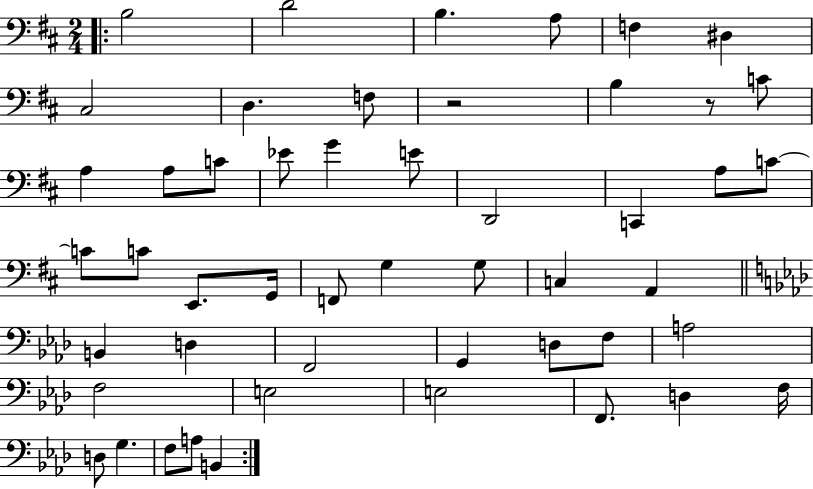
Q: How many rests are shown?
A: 2